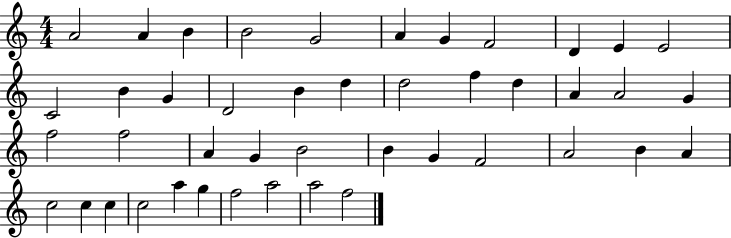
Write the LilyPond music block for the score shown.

{
  \clef treble
  \numericTimeSignature
  \time 4/4
  \key c \major
  a'2 a'4 b'4 | b'2 g'2 | a'4 g'4 f'2 | d'4 e'4 e'2 | \break c'2 b'4 g'4 | d'2 b'4 d''4 | d''2 f''4 d''4 | a'4 a'2 g'4 | \break f''2 f''2 | a'4 g'4 b'2 | b'4 g'4 f'2 | a'2 b'4 a'4 | \break c''2 c''4 c''4 | c''2 a''4 g''4 | f''2 a''2 | a''2 f''2 | \break \bar "|."
}